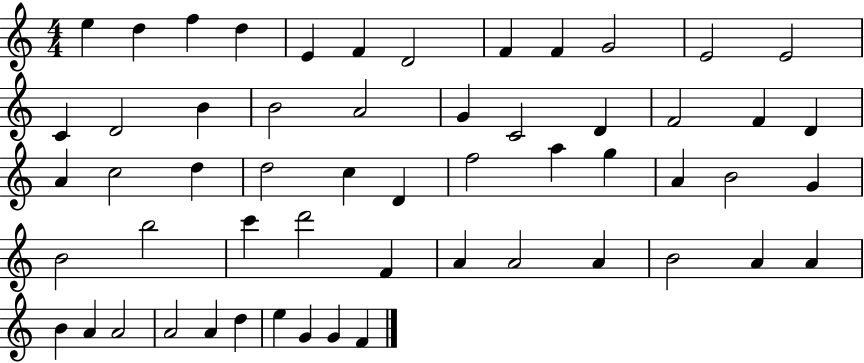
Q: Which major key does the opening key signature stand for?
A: C major